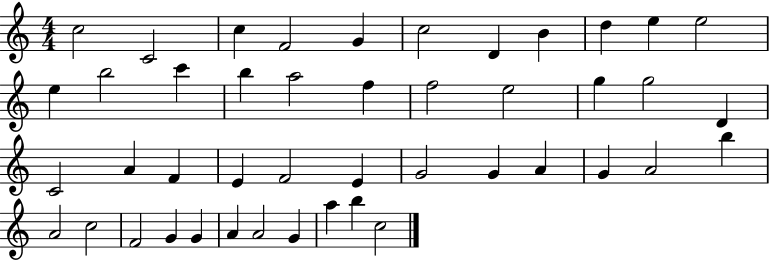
{
  \clef treble
  \numericTimeSignature
  \time 4/4
  \key c \major
  c''2 c'2 | c''4 f'2 g'4 | c''2 d'4 b'4 | d''4 e''4 e''2 | \break e''4 b''2 c'''4 | b''4 a''2 f''4 | f''2 e''2 | g''4 g''2 d'4 | \break c'2 a'4 f'4 | e'4 f'2 e'4 | g'2 g'4 a'4 | g'4 a'2 b''4 | \break a'2 c''2 | f'2 g'4 g'4 | a'4 a'2 g'4 | a''4 b''4 c''2 | \break \bar "|."
}